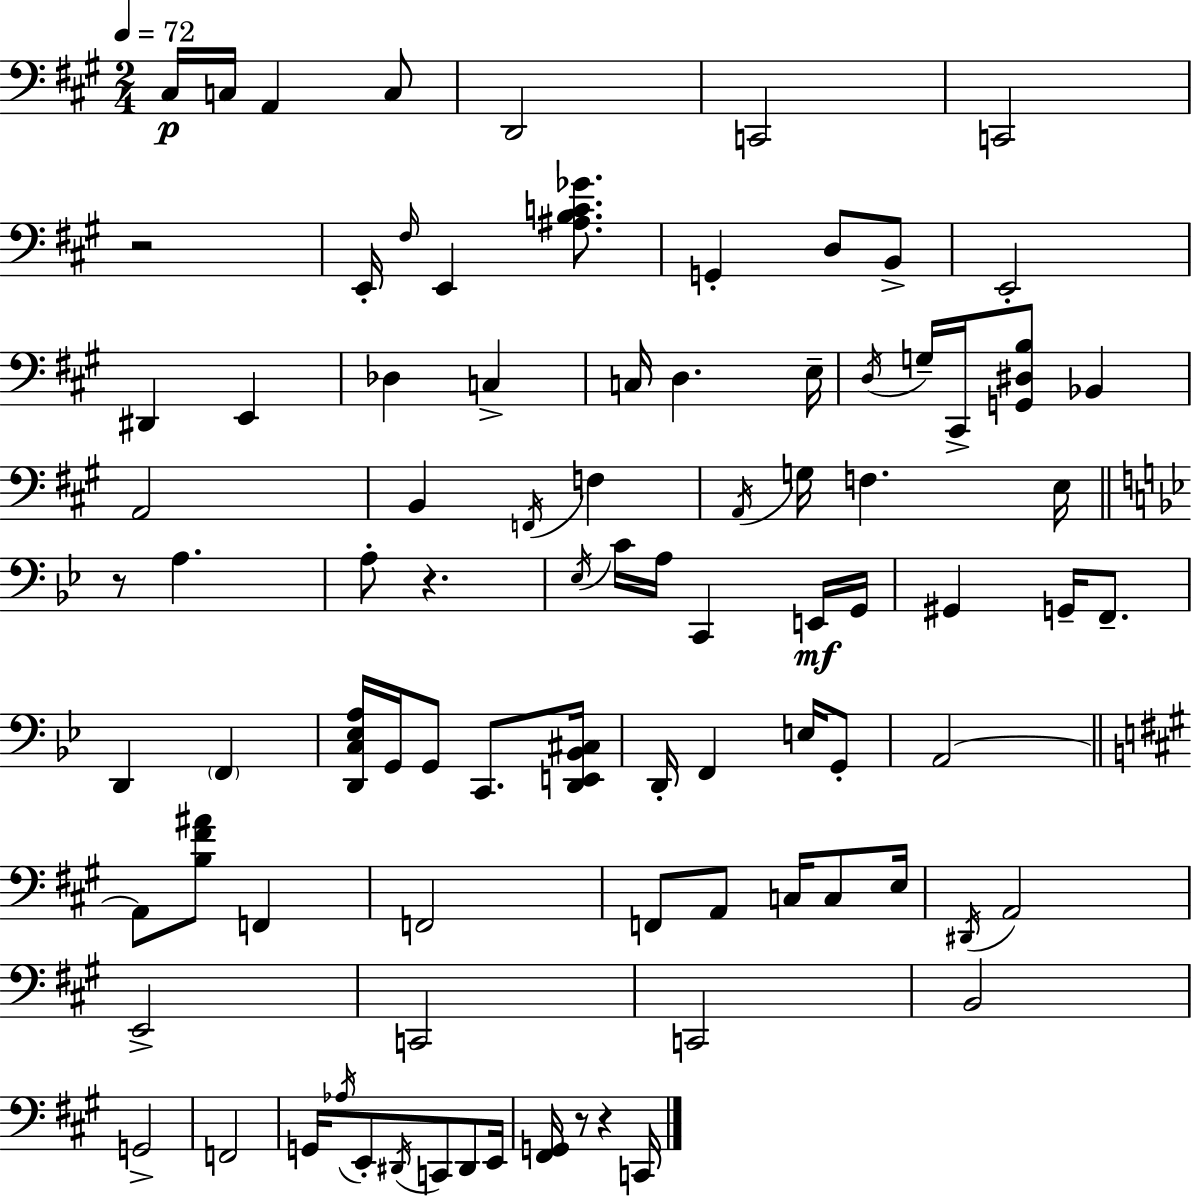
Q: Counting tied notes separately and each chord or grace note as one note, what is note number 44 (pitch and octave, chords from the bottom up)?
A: G#2